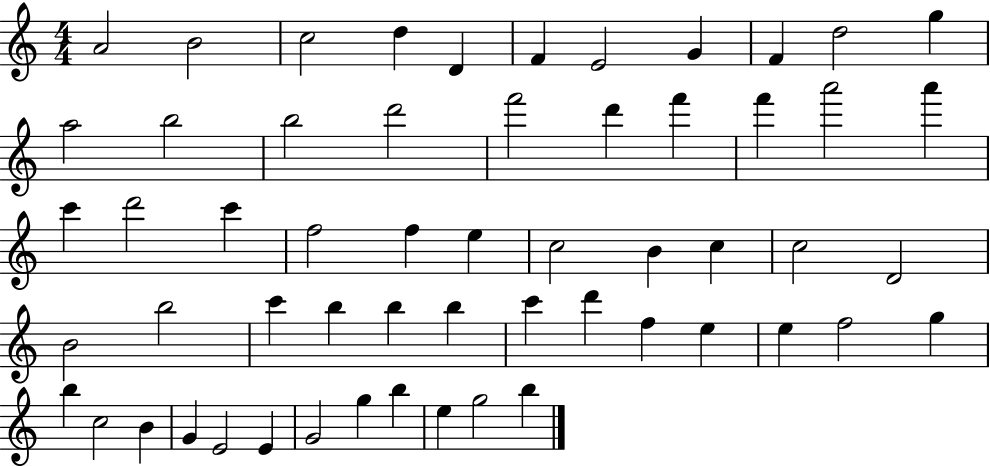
{
  \clef treble
  \numericTimeSignature
  \time 4/4
  \key c \major
  a'2 b'2 | c''2 d''4 d'4 | f'4 e'2 g'4 | f'4 d''2 g''4 | \break a''2 b''2 | b''2 d'''2 | f'''2 d'''4 f'''4 | f'''4 a'''2 a'''4 | \break c'''4 d'''2 c'''4 | f''2 f''4 e''4 | c''2 b'4 c''4 | c''2 d'2 | \break b'2 b''2 | c'''4 b''4 b''4 b''4 | c'''4 d'''4 f''4 e''4 | e''4 f''2 g''4 | \break b''4 c''2 b'4 | g'4 e'2 e'4 | g'2 g''4 b''4 | e''4 g''2 b''4 | \break \bar "|."
}